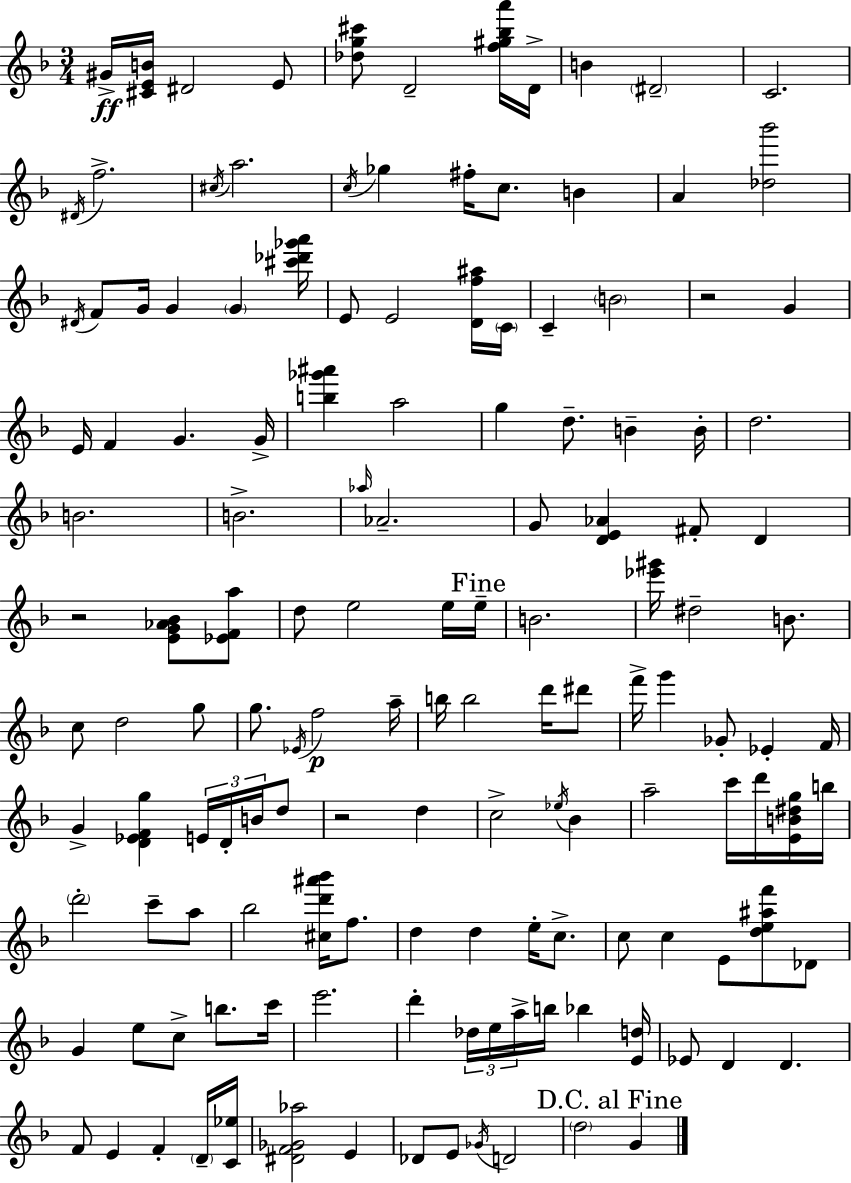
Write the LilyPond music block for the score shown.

{
  \clef treble
  \numericTimeSignature
  \time 3/4
  \key f \major
  gis'16->\ff <cis' e' b'>16 dis'2 e'8 | <des'' g'' cis'''>8 d'2-- <f'' gis'' bes'' a'''>16 d'16-> | b'4 \parenthesize dis'2-- | c'2. | \break \acciaccatura { dis'16 } f''2.-> | \acciaccatura { cis''16 } a''2. | \acciaccatura { c''16 } ges''4 fis''16-. c''8. b'4 | a'4 <des'' bes'''>2 | \break \acciaccatura { dis'16 } f'8 g'16 g'4 \parenthesize g'4 <cis''' des''' ges''' a'''>16 | e'8 e'2 <d' f'' ais''>16 \parenthesize c'16 | c'4-- \parenthesize b'2 | r2 g'4 | \break e'16 f'4 g'4. g'16-> | <b'' ges''' ais'''>4 a''2 | g''4 d''8.-- b'4-- b'16-. | d''2. | \break b'2. | b'2.-> | \grace { aes''16 } aes'2.-- | g'8 <d' e' aes'>4 fis'8-. d'4 | \break r2 <e' g' aes' bes'>8 <ees' f' a''>8 | d''8 e''2 e''16 e''16-- | \once \override Score.RehearsalMark.break-visibility = #begin-of-line-invisible \once \override Score.RehearsalMark.self-alignment-X = #RIGHT \mark "Fine" b'2. | <ees''' gis'''>16 dis''2-- b'8. | \break c''8 d''2 g''8 | g''8. \acciaccatura { ees'16 } f''2\p a''16-- | b''16 b''2 d'''16 dis'''8 | f'''16-> g'''4 ges'8-. ees'4-. f'16 | \break g'4-> <d' ees' f' g''>4 \tuplet 3/2 { e'16 d'16-. b'16 } d''8 | r2 d''4 | c''2-> \acciaccatura { ees''16 } bes'4 | a''2-- c'''16 d'''16 <e' b' dis'' g''>16 b''16 | \break \parenthesize d'''2-. c'''8-- a''8 | bes''2 <cis'' d''' ais''' bes'''>16 f''8. | d''4 d''4 e''16-. c''8.-> | c''8 c''4 e'8 <d'' e'' ais'' f'''>8 des'8 | \break g'4 e''8 c''8-> b''8. c'''16 | e'''2. | d'''4-. \tuplet 3/2 { des''16 e''16 a''16-> } b''16 bes''4 <e' d''>16 | ees'8 d'4 d'4. | \break f'8 e'4 f'4-. \parenthesize d'16-- <c' ees''>16 | <dis' f' ges' aes''>2 e'4 | des'8 e'8 \acciaccatura { ges'16 } d'2 | \parenthesize d''2 g'4 | \break \once \override Score.RehearsalMark.break-visibility = #begin-of-line-invisible \once \override Score.RehearsalMark.self-alignment-X = #RIGHT \mark "D.C. al Fine" \bar "|."
}